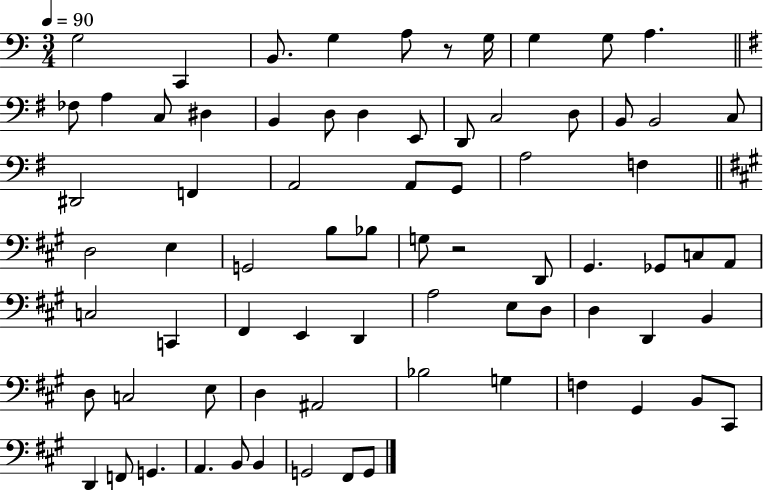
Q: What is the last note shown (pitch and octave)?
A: G2